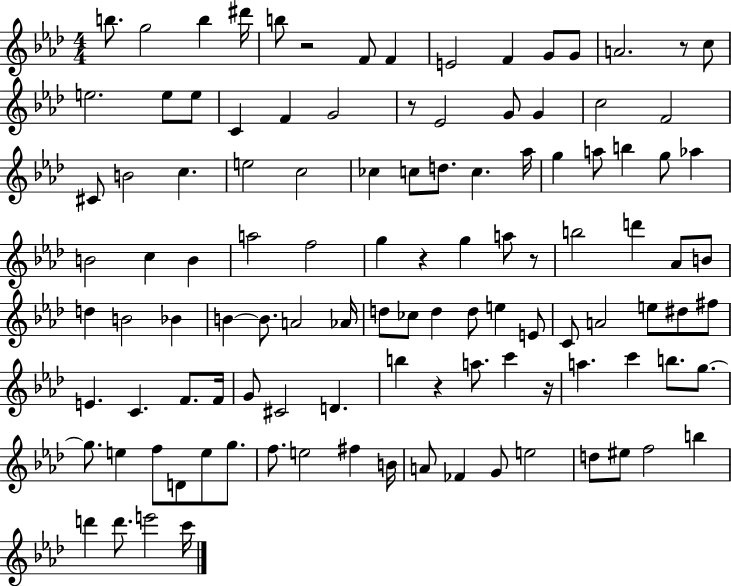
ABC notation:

X:1
T:
M:4/4
L:1/8
K:Ab
=b3/2 g4 =b2 ^d'/2 | =b z4 F F2 | =E4 F2 G G | =A6 z c |
=e6 =e =e | C2 F2 G4 | z E4 G G2 | c4 F4 |
^C =B4 =c3 | =e4 c4 | _c2 =c =d3/2 =c3 a/2 | g2 =a =b2 g _a2 |
=B4 c2 =B2 | =a4 f4 | g2 z2 g2 =a z | =b4 =d'2 A =B |
=d2 =B4 _B2 | =B2- =B3/2 =A4 _A/2 | =d _c =d2 =d =e2 =E | C =A4 =e ^d ^f |
=E3 C3 F3/2 F/2 | G ^C4 =D3 | =b2 z2 =a3/2 c'2 z/2 | =a3 c'2 =b3/2 g3/2- |
g3/2 =e2 f =D =e g3/2 | f3/2 =e4 ^f2 =B/2 | =A _F2 G =e4 | =d ^e f4 =b2 |
=d'2 =d'3/2 =e'4 c'/2 |]